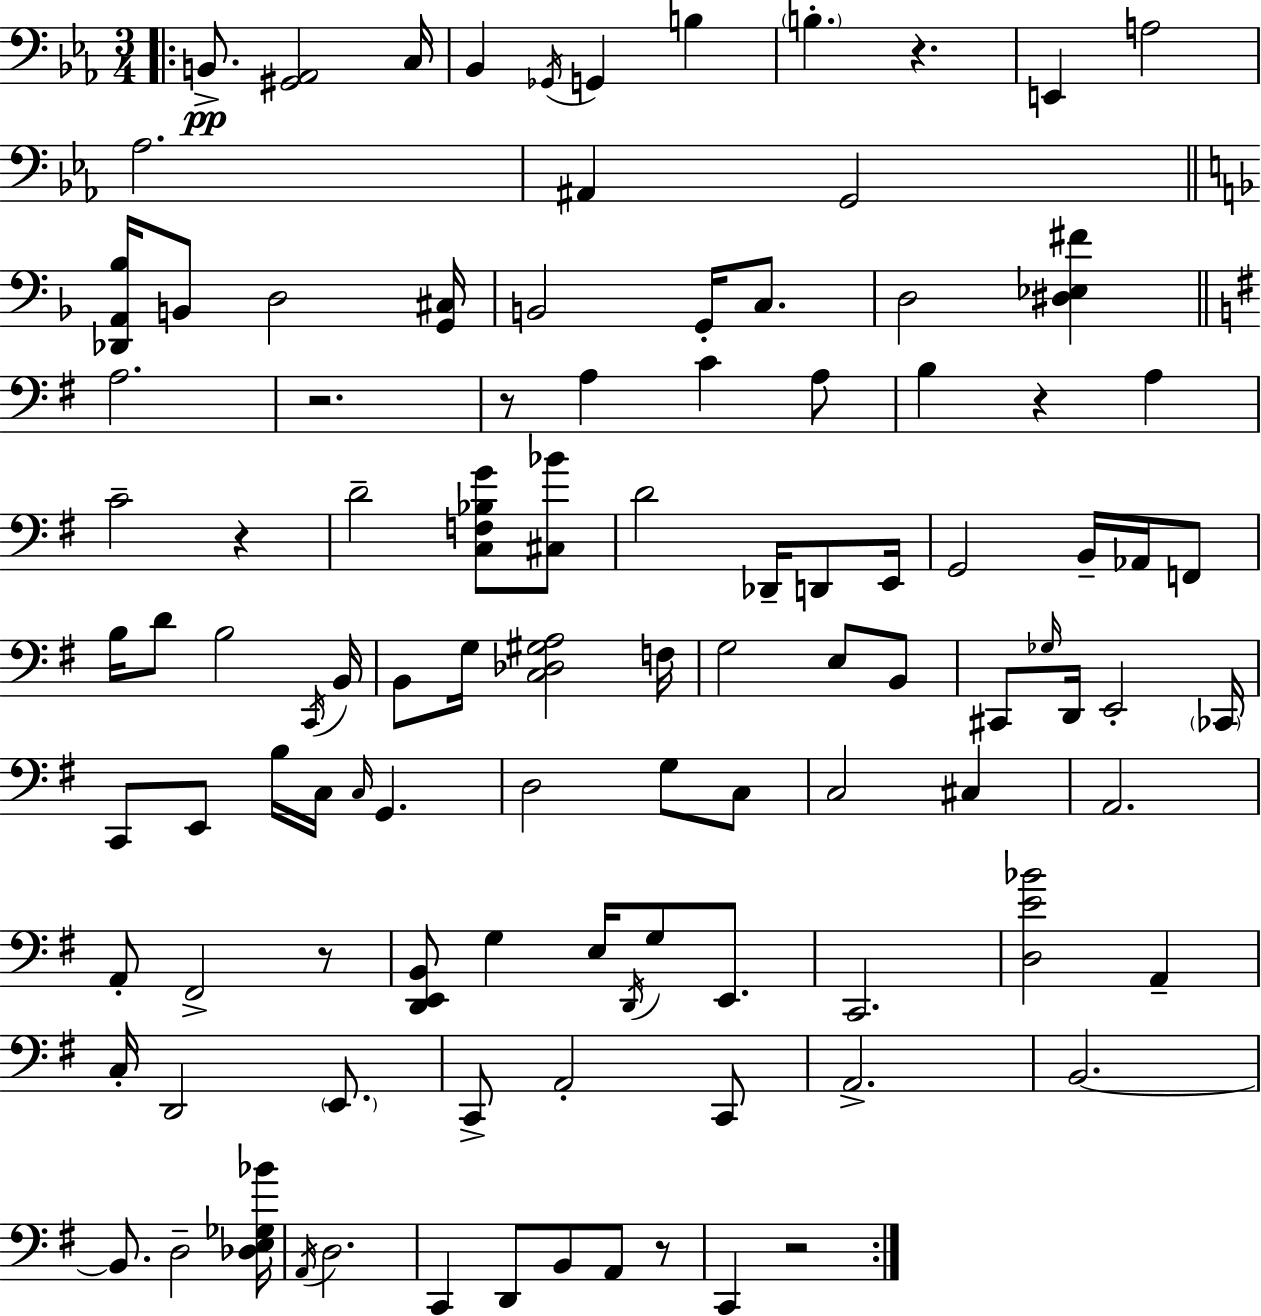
X:1
T:
M:3/4
L:1/8
K:Eb clef=bass
|: !pp!!accent!=B,,3/2 [^G,,A,,]4 C,/2 | B,,2 {/_G,,/2} =G,,2 =B,2 | .=B,3 z3 | =E,,2 =A,4 |
A,6 | ^A,,2 G,,4 ||
K:Dm clef=bass
[_D,,A,,B,]/2 =B,, =D,4 [G,,^C,]/2 | =B,,4 .G,,/2 C,3/2 | D,4 [^D,_E,^F]2 ||
K:G clef=bass
A,6 | z6 | z A,2 C2 A, | B,2 z2 A,2 |
!tenuto!C4 z2 | !tenuto!D4 [C,=F,_B,G] [^C,_B] | D4 !tenuto!_D,,/2 =D,, E,,/2 | G,,4 !tenuto!B,,/2 _A,,/2 =F,, |
B,/2 D B,4 {/C,,/2} B,,/2 | B,, G,/2 [C,_D,^G,A,]4 =F,/2 | G,4 E, B,, | ^C,, {_G,/2} D,,/2 .E,,4 _C,,/2 |
C,, E,, B,/2 C,/2 {C,/2} G,,3 | D,4 G, C, | C,4 ^C,2 | A,,6 |
.A,, !accent!F,,4 z | [D,,E,,B,,] G,2 E,/2 {/D,,/2} G, E,,3/2 | C,,6 | [D,E_B]4 !tenuto!A,,2 |
.C,/2 D,,4 E,,3/2 | !accent!C,, .A,,4 C,, | !accent!A,,6 | B,,6- |
B,,3/2 !tenuto!D,4 [_D,E,_G,_B]/2 | {/A,,/2} D,6 | C,,2 D,, B,, A,, z | C,,2 z4 :|